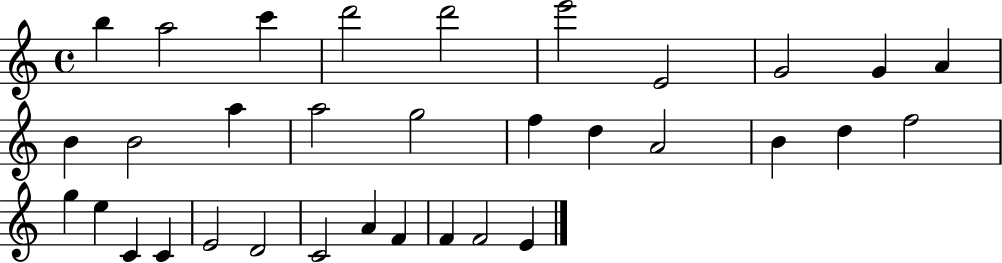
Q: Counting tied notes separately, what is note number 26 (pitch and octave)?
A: E4